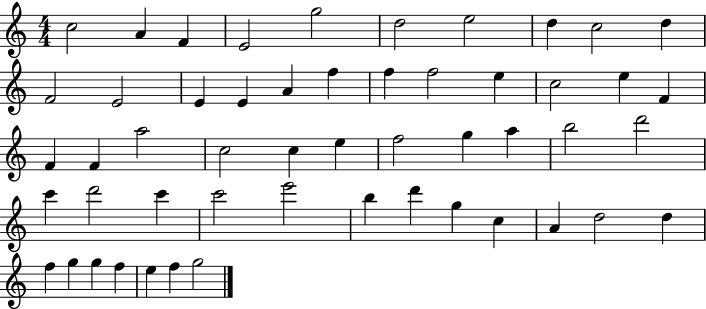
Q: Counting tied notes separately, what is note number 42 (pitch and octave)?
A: C5